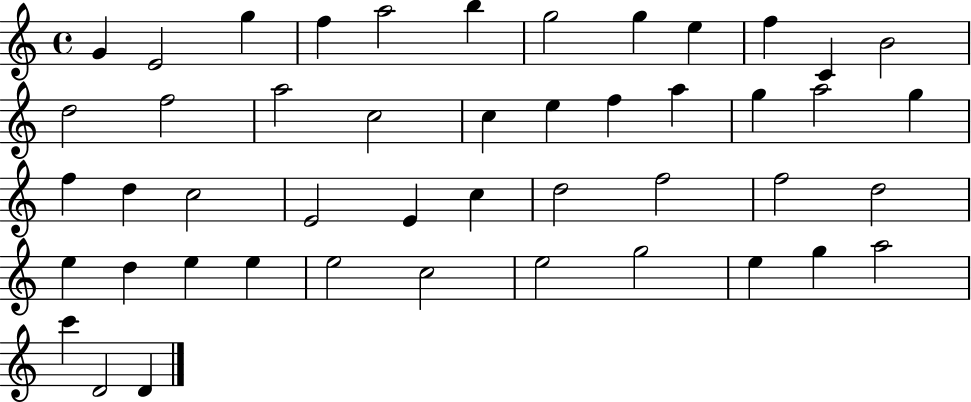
G4/q E4/h G5/q F5/q A5/h B5/q G5/h G5/q E5/q F5/q C4/q B4/h D5/h F5/h A5/h C5/h C5/q E5/q F5/q A5/q G5/q A5/h G5/q F5/q D5/q C5/h E4/h E4/q C5/q D5/h F5/h F5/h D5/h E5/q D5/q E5/q E5/q E5/h C5/h E5/h G5/h E5/q G5/q A5/h C6/q D4/h D4/q